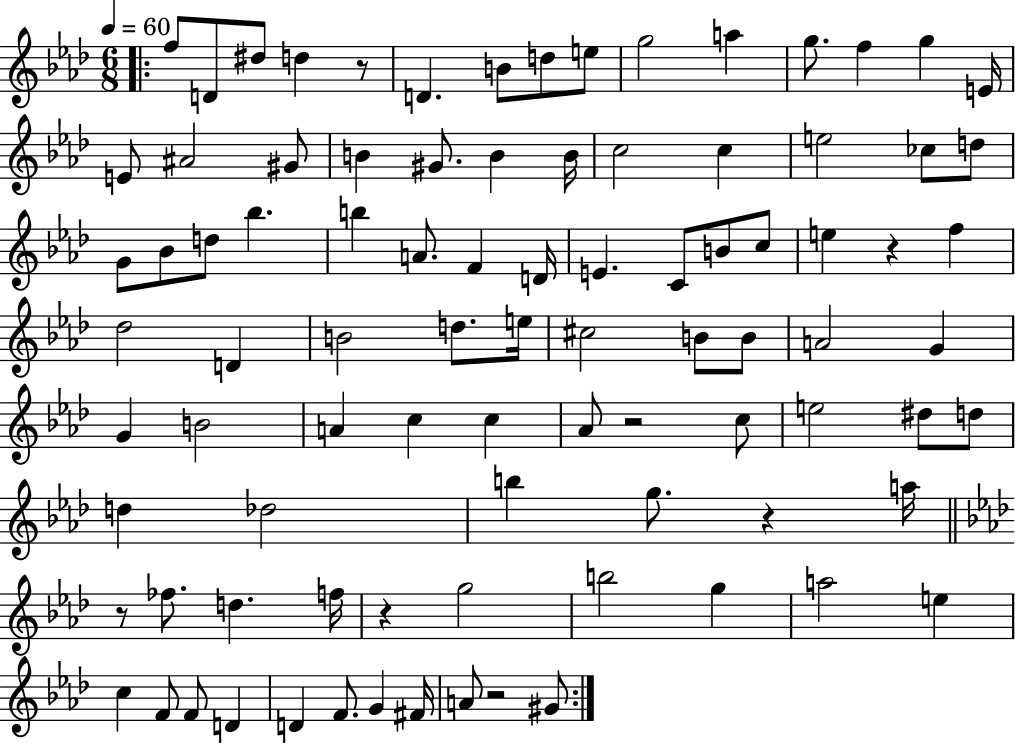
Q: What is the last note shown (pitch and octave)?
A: G#4